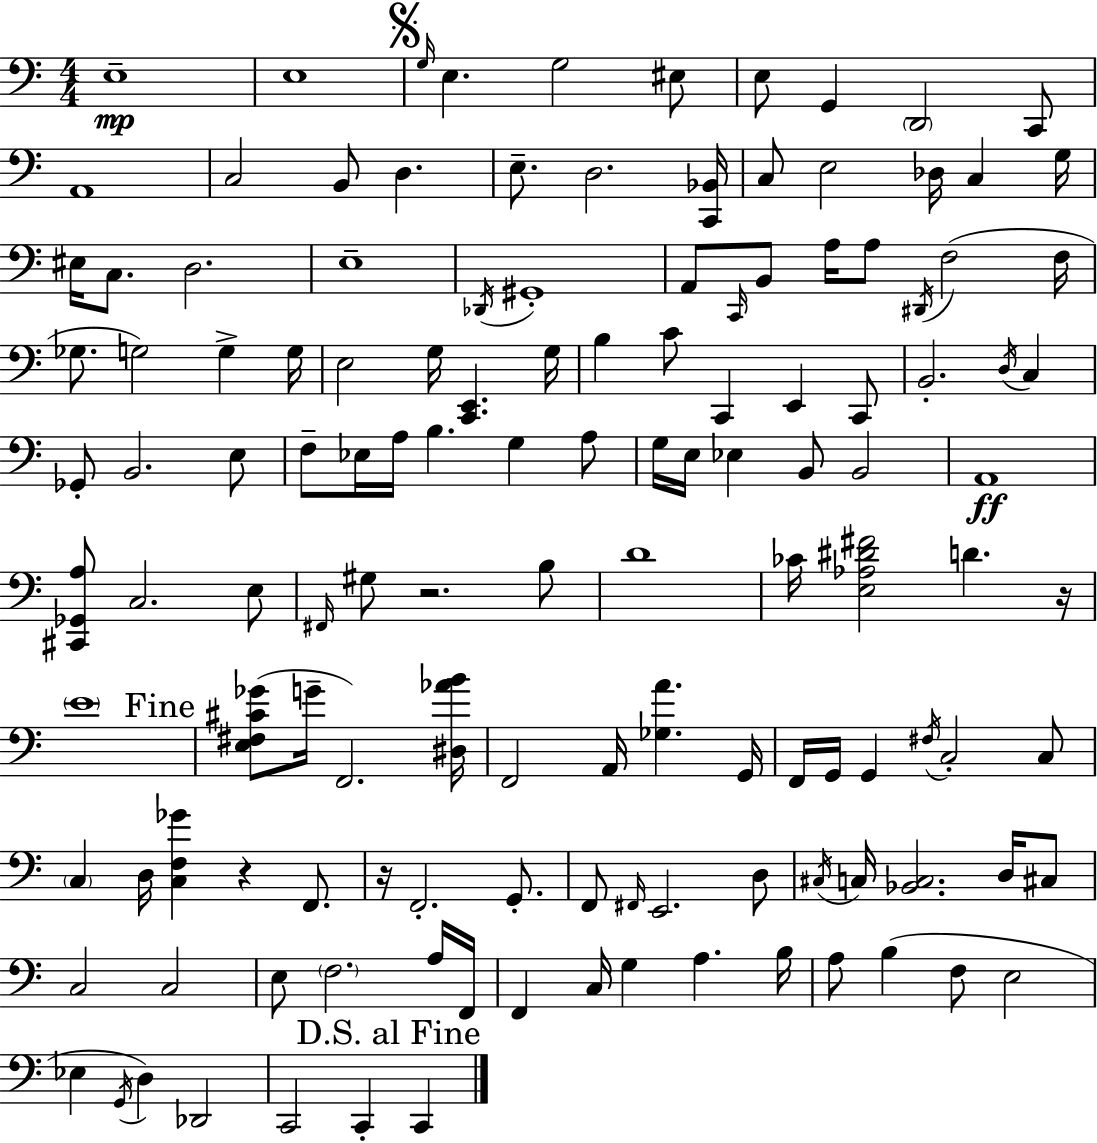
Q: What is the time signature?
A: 4/4